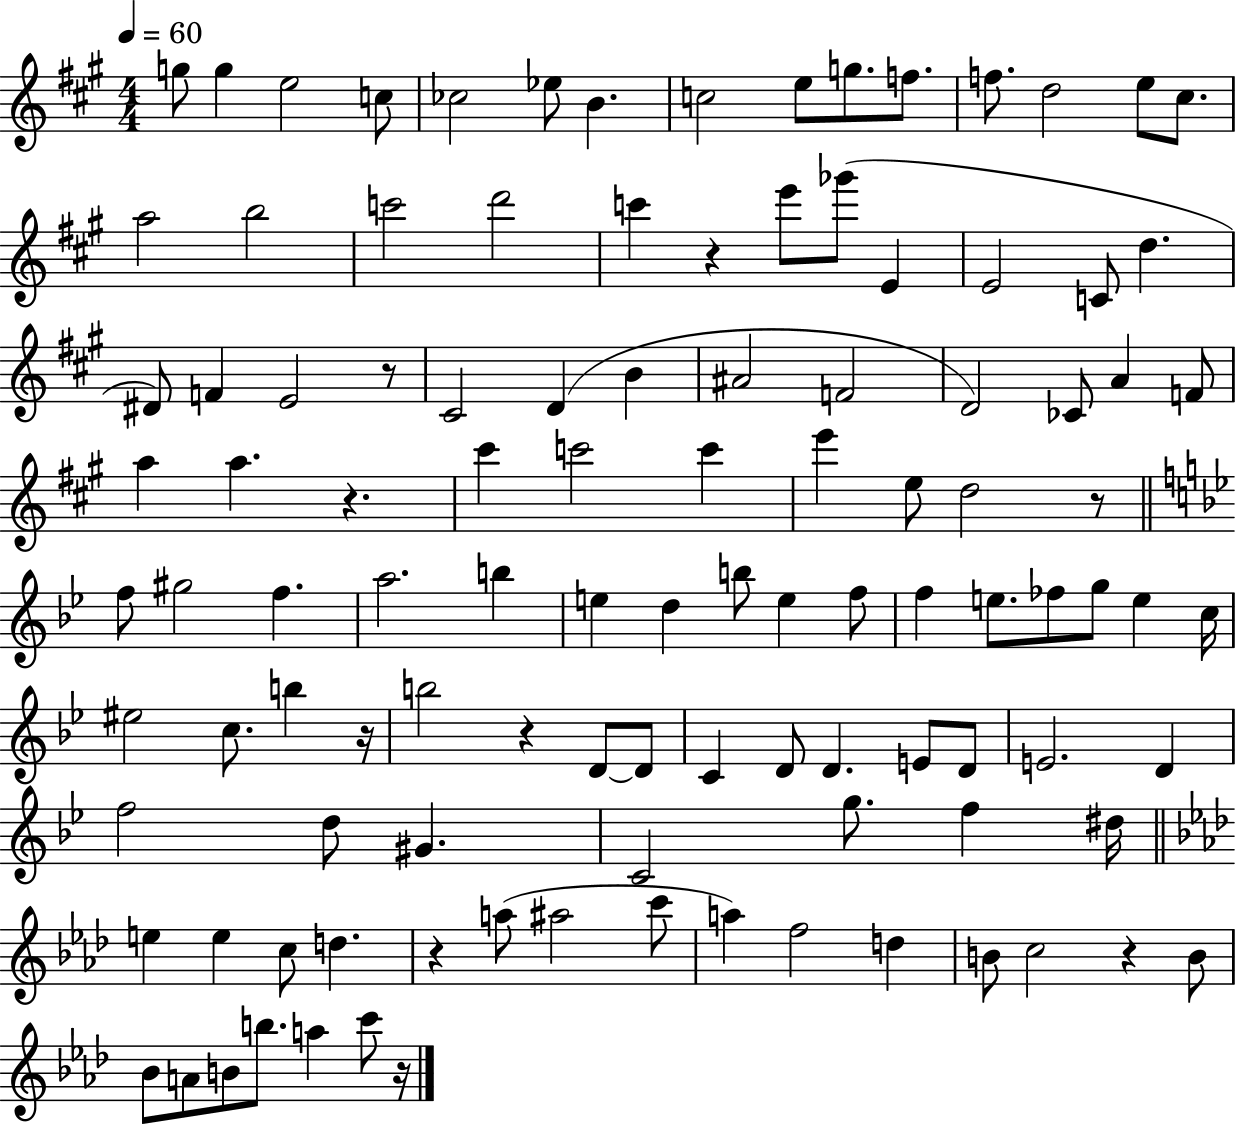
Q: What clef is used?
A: treble